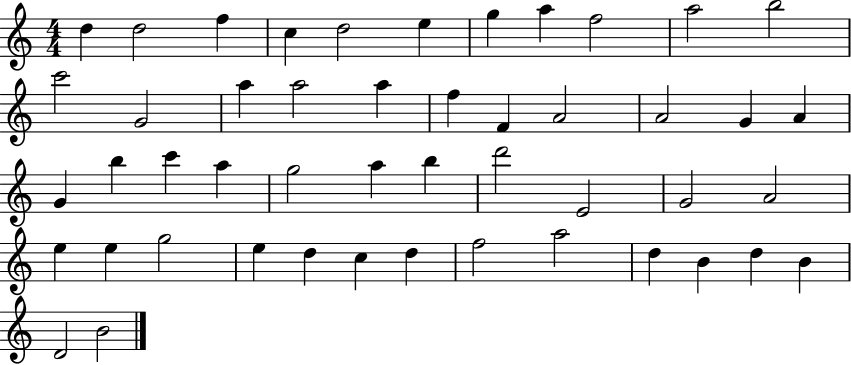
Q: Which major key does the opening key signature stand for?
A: C major